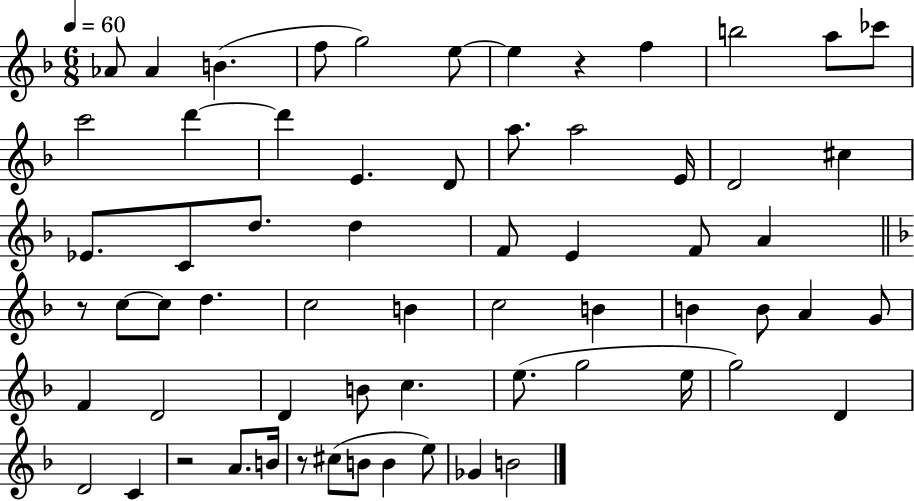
X:1
T:
M:6/8
L:1/8
Q:1/4=60
K:F
_A _A2 (=B3 | f g4) e- | e2 z2 f2 | =b4 a _c' |
c'4 d'2- | d'2 E3 D | a3/2 a4 E/2 | D4 ^c2 |
_E3/2 C d3/2 d2 | F E2 F A2 ||
K:Dm
z c- c d3 | c4 =B2 | c4 =B2 | =B2 =B A2 G |
F2 D4 | D2 =B c3 | (e3/2 g4 e/2 | g4) D2 |
D4 C2 | z4 A3/2 =B/2 | z (^c =B =B2 e) | _G2 =B4 |]